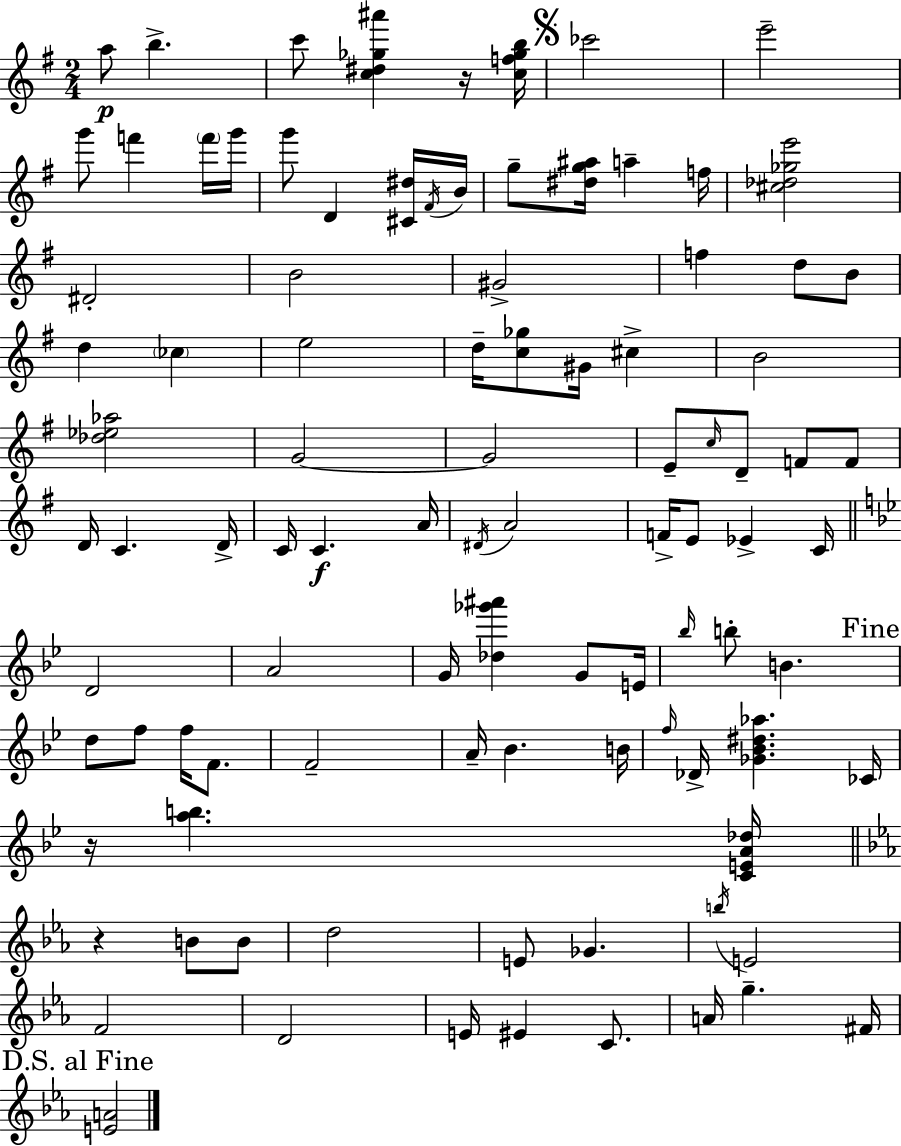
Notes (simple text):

A5/e B5/q. C6/e [C5,D#5,Gb5,A#6]/q R/s [C5,F5,Gb5,B5]/s Cb6/h E6/h G6/e F6/q F6/s G6/s G6/e D4/q [C#4,D#5]/s {F#4/s} B4/s G5/e [D#5,G5,A#5]/s A5/q F5/s [C#5,Db5,Gb5,E6]/h D#4/h B4/h G#4/h F5/q D5/e B4/e D5/q Cb5/q E5/h D5/s [C5,Gb5]/e G#4/s C#5/q B4/h [Db5,Eb5,Ab5]/h G4/h G4/h E4/e {C5/s} D4/e F4/e F4/e D4/s C4/q. D4/s C4/s C4/q. A4/s {D#4/s} A4/h F4/s E4/e Eb4/q C4/s D4/h A4/h G4/s [Db5,Gb6,A#6]/q G4/e E4/s {Bb5/s} B5/e B4/q. D5/e F5/e F5/s F4/e. F4/h A4/s Bb4/q. B4/s {F5/s} Db4/s [Gb4,Bb4,D#5,Ab5]/q. Cb4/s R/s [A5,B5]/q. [C4,E4,A4,Db5]/s R/q B4/e B4/e D5/h E4/e Gb4/q. {B5/s} E4/h F4/h D4/h E4/s E#4/q C4/e. A4/s G5/q. F#4/s [E4,A4]/h